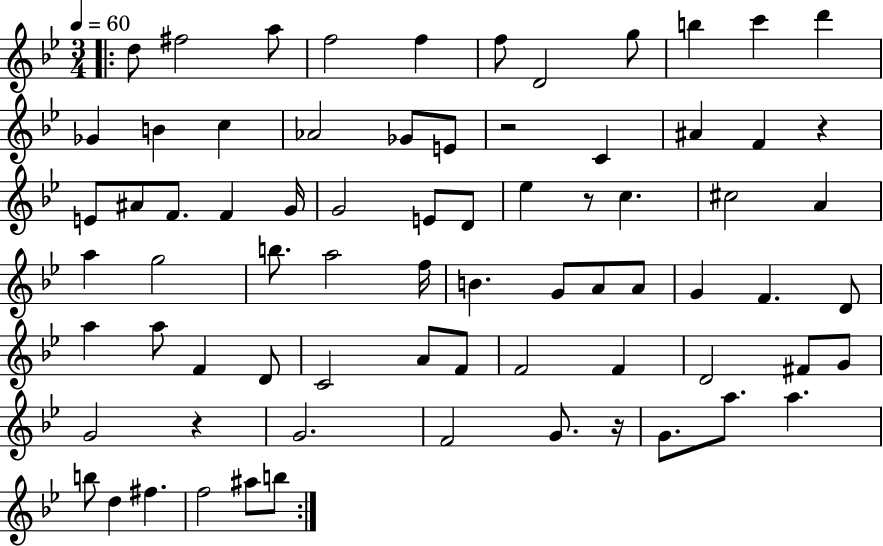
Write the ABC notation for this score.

X:1
T:
M:3/4
L:1/8
Q:1/4=60
K:Bb
|: d ^f4 a | f4 f2 | f D4 g | =b2 c'2 d'2 |
_G2 =B2 c2 | _A4 _G =E | z4 C2 | ^A2 F2 z2 |
=E ^A F3/2 F2 G/2 | G4 =E D | e2 z c3 | ^c4 A2 |
a2 g4 | =b3/2 a4 f/2 | =B3 G A A | G2 F3 D |
a2 a F2 D | C4 A F | F4 F2 | D4 ^F G |
G4 z2 | G6 | F4 G3/2 z/2 | G3/2 a3/2 a3 |
=b d2 ^f3 | f4 ^a =b :|